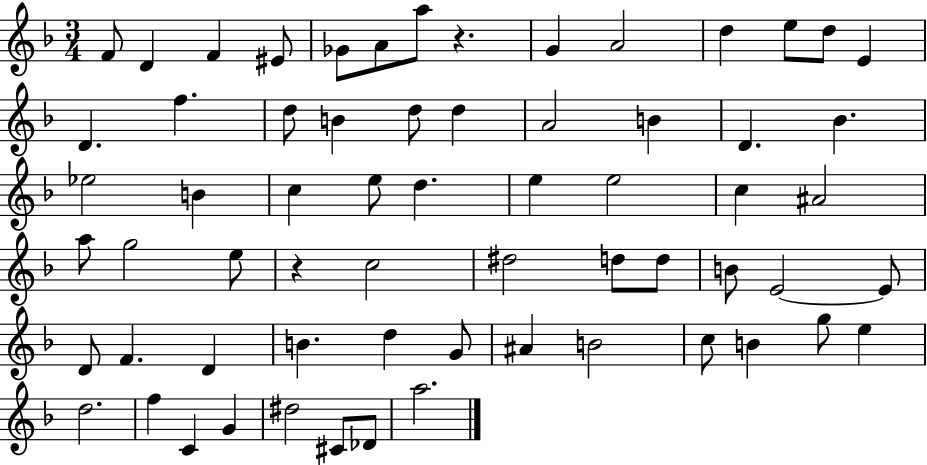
X:1
T:
M:3/4
L:1/8
K:F
F D2 F2 ^E | _G A a z3 | G2 A4 | d2 e d E2 |
D3 f3 | d =B2 d d2 | A4 =B2 | D3 B3 |
_e4 =B2 | c2 e d3 | e2 e4 | c2 ^A4 |
a g4 e | z2 c4 | ^d4 =d =d | =B E4- E |
D F3 D2 | =B3 d2 G | ^A2 =B4 | c =B2 g e2 |
d6 | f2 C2 G2 | ^d4 ^C _D | a6 |]